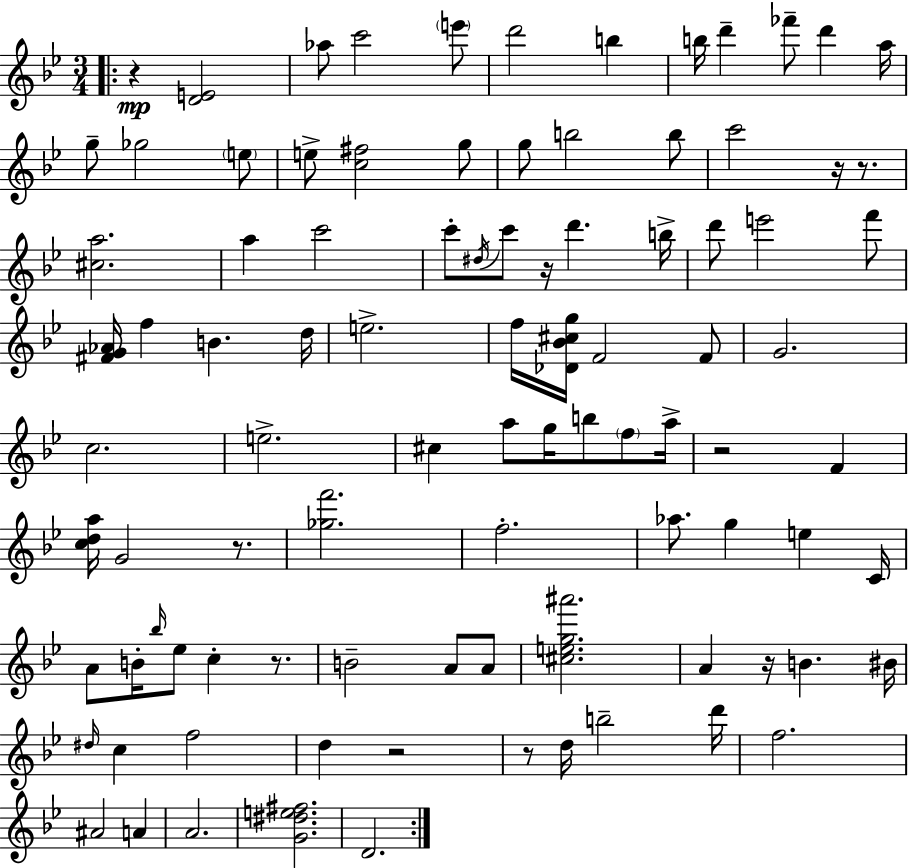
R/q [D4,E4]/h Ab5/e C6/h E6/e D6/h B5/q B5/s D6/q Fb6/e D6/q A5/s G5/e Gb5/h E5/e E5/e [C5,F#5]/h G5/e G5/e B5/h B5/e C6/h R/s R/e. [C#5,A5]/h. A5/q C6/h C6/e {D#5/s} C6/e R/s D6/q. B5/s D6/e E6/h F6/e [F#4,G4,Ab4]/s F5/q B4/q. D5/s E5/h. F5/s [Db4,Bb4,C#5,G5]/s F4/h F4/e G4/h. C5/h. E5/h. C#5/q A5/e G5/s B5/e F5/e A5/s R/h F4/q [C5,D5,A5]/s G4/h R/e. [Gb5,F6]/h. F5/h. Ab5/e. G5/q E5/q C4/s A4/e B4/s {Bb5/s} Eb5/e C5/q R/e. B4/h A4/e A4/e [C#5,E5,G5,A#6]/h. A4/q R/s B4/q. B#4/s {D#5/s} C5/q F5/h D5/q R/h R/e D5/s B5/h D6/s F5/h. A#4/h A4/q A4/h. [G4,D#5,E5,F#5]/h. D4/h.